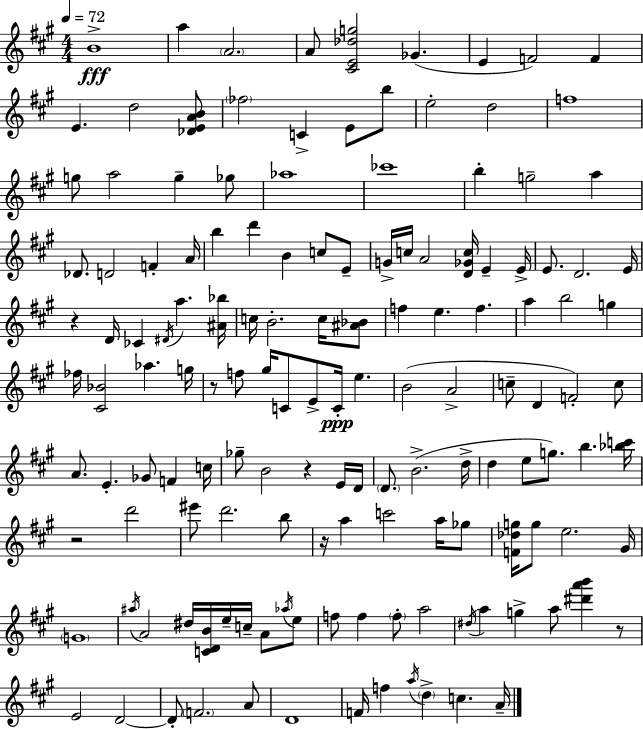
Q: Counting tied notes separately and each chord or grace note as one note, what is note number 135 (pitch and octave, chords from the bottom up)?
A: D5